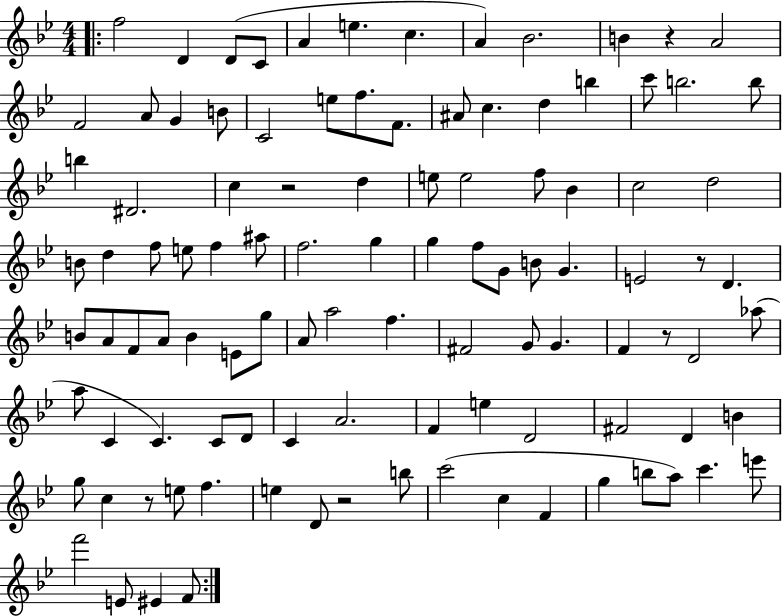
F5/h D4/q D4/e C4/e A4/q E5/q. C5/q. A4/q Bb4/h. B4/q R/q A4/h F4/h A4/e G4/q B4/e C4/h E5/e F5/e. F4/e. A#4/e C5/q. D5/q B5/q C6/e B5/h. B5/e B5/q D#4/h. C5/q R/h D5/q E5/e E5/h F5/e Bb4/q C5/h D5/h B4/e D5/q F5/e E5/e F5/q A#5/e F5/h. G5/q G5/q F5/e G4/e B4/e G4/q. E4/h R/e D4/q. B4/e A4/e F4/e A4/e B4/q E4/e G5/e A4/e A5/h F5/q. F#4/h G4/e G4/q. F4/q R/e D4/h Ab5/e A5/e C4/q C4/q. C4/e D4/e C4/q A4/h. F4/q E5/q D4/h F#4/h D4/q B4/q G5/e C5/q R/e E5/e F5/q. E5/q D4/e R/h B5/e C6/h C5/q F4/q G5/q B5/e A5/e C6/q. E6/e F6/h E4/e E#4/q F4/e